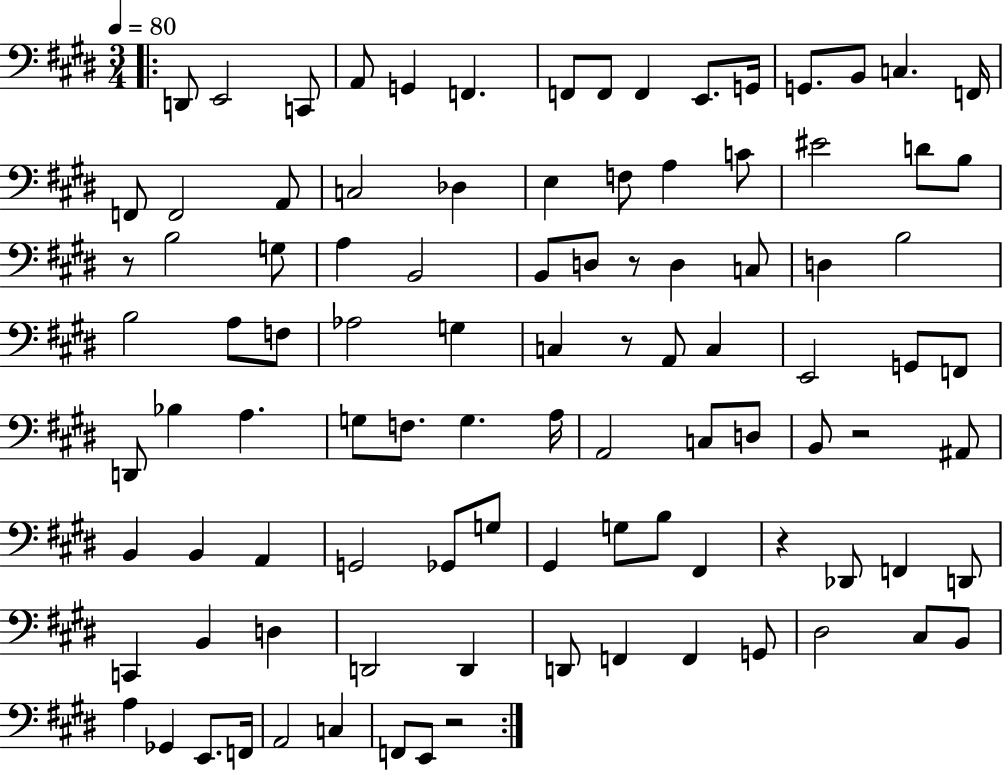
{
  \clef bass
  \numericTimeSignature
  \time 3/4
  \key e \major
  \tempo 4 = 80
  \repeat volta 2 { \bar ".|:" d,8 e,2 c,8 | a,8 g,4 f,4. | f,8 f,8 f,4 e,8. g,16 | g,8. b,8 c4. f,16 | \break f,8 f,2 a,8 | c2 des4 | e4 f8 a4 c'8 | eis'2 d'8 b8 | \break r8 b2 g8 | a4 b,2 | b,8 d8 r8 d4 c8 | d4 b2 | \break b2 a8 f8 | aes2 g4 | c4 r8 a,8 c4 | e,2 g,8 f,8 | \break d,8 bes4 a4. | g8 f8. g4. a16 | a,2 c8 d8 | b,8 r2 ais,8 | \break b,4 b,4 a,4 | g,2 ges,8 g8 | gis,4 g8 b8 fis,4 | r4 des,8 f,4 d,8 | \break c,4 b,4 d4 | d,2 d,4 | d,8 f,4 f,4 g,8 | dis2 cis8 b,8 | \break a4 ges,4 e,8. f,16 | a,2 c4 | f,8 e,8 r2 | }
}